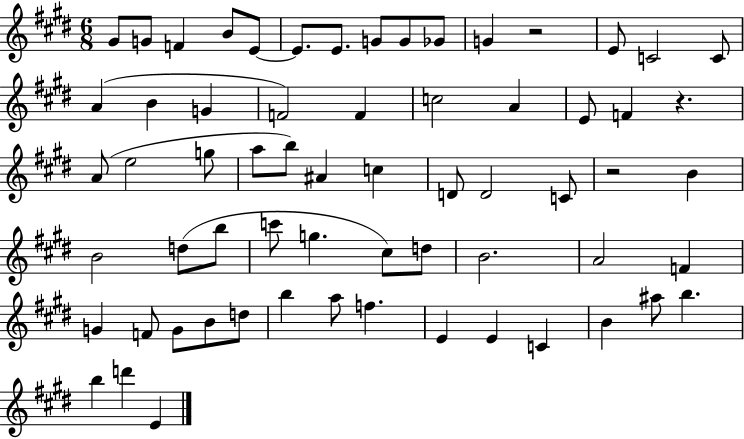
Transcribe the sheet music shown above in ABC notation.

X:1
T:
M:6/8
L:1/8
K:E
G =G =F2 B E- | E3/2 E3/2 =G =G _G | =G2 z4 | E =C4 =C |
(A2 B2 =G2 | =F4) =F2 | =c4 A2 | E =F2 z3 |
(A e4 =g | a b) ^A2 =c2 | =D =D4 =C | z4 B2 |
B4 (=d b | =c' =g3 ^c) =d | B6 | A4 =F2 |
=G2 =F =G B =d | b2 a =f3 | E2 E2 =C2 | B2 ^a b3 |
b2 =d'2 E2 |]